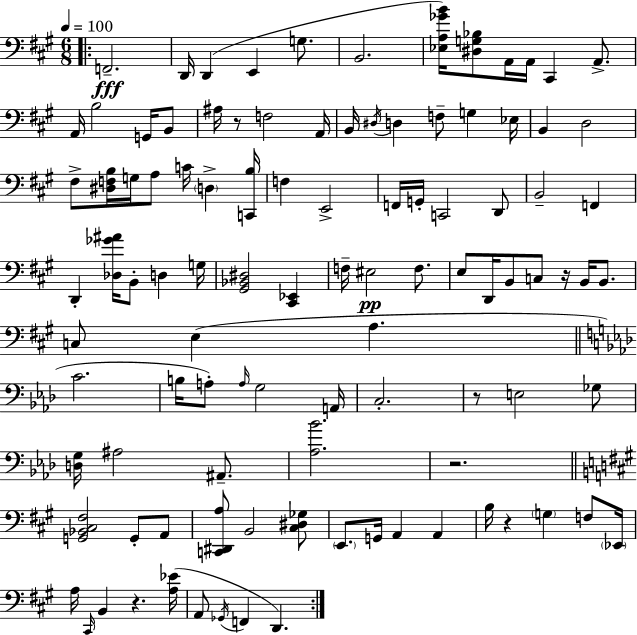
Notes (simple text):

F2/h. D2/s D2/q E2/q G3/e. B2/h. [Eb3,A3,Gb4,B4]/s [D#3,G3,Bb3]/e A2/s A2/s C#2/q A2/e. A2/s B3/h G2/s B2/e A#3/s R/e F3/h A2/s B2/s {D#3/s} D3/q F3/e G3/q Eb3/s B2/q D3/h F#3/e [D#3,F3,B3]/s G3/s A3/e C4/s D3/q [C2,B3]/s F3/q E2/h F2/s G2/s C2/h D2/e B2/h F2/q D2/q [Db3,Gb4,A#4]/s B2/e D3/q G3/s [G#2,Bb2,D#3]/h [C#2,Eb2]/q F3/s E#3/h F3/e. E3/e D2/s B2/e C3/e R/s B2/s B2/e. C3/e E3/q A3/q. C4/h. B3/s A3/e {A3/s} G3/h A2/s C3/h. R/e E3/h Gb3/e [D3,G3]/s A#3/h A#2/e. [Ab3,Bb4]/h. R/h. [G2,Bb2,C#3,F#3]/h G2/e A2/e [C2,D#2,A3]/e B2/h [C#3,D#3,Gb3]/e E2/e. G2/s A2/q A2/q B3/s R/q G3/q F3/e Eb2/s A3/s {C#2/s} B2/q R/q. [A3,Eb4]/s A2/e {Gb2/s} F2/q D2/q.